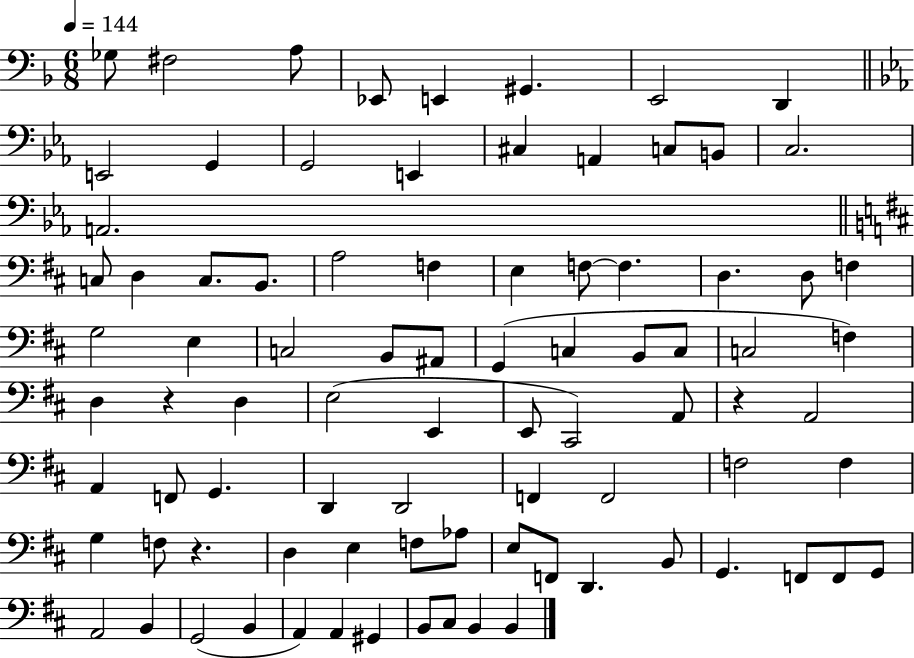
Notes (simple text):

Gb3/e F#3/h A3/e Eb2/e E2/q G#2/q. E2/h D2/q E2/h G2/q G2/h E2/q C#3/q A2/q C3/e B2/e C3/h. A2/h. C3/e D3/q C3/e. B2/e. A3/h F3/q E3/q F3/e F3/q. D3/q. D3/e F3/q G3/h E3/q C3/h B2/e A#2/e G2/q C3/q B2/e C3/e C3/h F3/q D3/q R/q D3/q E3/h E2/q E2/e C#2/h A2/e R/q A2/h A2/q F2/e G2/q. D2/q D2/h F2/q F2/h F3/h F3/q G3/q F3/e R/q. D3/q E3/q F3/e Ab3/e E3/e F2/e D2/q. B2/e G2/q. F2/e F2/e G2/e A2/h B2/q G2/h B2/q A2/q A2/q G#2/q B2/e C#3/e B2/q B2/q